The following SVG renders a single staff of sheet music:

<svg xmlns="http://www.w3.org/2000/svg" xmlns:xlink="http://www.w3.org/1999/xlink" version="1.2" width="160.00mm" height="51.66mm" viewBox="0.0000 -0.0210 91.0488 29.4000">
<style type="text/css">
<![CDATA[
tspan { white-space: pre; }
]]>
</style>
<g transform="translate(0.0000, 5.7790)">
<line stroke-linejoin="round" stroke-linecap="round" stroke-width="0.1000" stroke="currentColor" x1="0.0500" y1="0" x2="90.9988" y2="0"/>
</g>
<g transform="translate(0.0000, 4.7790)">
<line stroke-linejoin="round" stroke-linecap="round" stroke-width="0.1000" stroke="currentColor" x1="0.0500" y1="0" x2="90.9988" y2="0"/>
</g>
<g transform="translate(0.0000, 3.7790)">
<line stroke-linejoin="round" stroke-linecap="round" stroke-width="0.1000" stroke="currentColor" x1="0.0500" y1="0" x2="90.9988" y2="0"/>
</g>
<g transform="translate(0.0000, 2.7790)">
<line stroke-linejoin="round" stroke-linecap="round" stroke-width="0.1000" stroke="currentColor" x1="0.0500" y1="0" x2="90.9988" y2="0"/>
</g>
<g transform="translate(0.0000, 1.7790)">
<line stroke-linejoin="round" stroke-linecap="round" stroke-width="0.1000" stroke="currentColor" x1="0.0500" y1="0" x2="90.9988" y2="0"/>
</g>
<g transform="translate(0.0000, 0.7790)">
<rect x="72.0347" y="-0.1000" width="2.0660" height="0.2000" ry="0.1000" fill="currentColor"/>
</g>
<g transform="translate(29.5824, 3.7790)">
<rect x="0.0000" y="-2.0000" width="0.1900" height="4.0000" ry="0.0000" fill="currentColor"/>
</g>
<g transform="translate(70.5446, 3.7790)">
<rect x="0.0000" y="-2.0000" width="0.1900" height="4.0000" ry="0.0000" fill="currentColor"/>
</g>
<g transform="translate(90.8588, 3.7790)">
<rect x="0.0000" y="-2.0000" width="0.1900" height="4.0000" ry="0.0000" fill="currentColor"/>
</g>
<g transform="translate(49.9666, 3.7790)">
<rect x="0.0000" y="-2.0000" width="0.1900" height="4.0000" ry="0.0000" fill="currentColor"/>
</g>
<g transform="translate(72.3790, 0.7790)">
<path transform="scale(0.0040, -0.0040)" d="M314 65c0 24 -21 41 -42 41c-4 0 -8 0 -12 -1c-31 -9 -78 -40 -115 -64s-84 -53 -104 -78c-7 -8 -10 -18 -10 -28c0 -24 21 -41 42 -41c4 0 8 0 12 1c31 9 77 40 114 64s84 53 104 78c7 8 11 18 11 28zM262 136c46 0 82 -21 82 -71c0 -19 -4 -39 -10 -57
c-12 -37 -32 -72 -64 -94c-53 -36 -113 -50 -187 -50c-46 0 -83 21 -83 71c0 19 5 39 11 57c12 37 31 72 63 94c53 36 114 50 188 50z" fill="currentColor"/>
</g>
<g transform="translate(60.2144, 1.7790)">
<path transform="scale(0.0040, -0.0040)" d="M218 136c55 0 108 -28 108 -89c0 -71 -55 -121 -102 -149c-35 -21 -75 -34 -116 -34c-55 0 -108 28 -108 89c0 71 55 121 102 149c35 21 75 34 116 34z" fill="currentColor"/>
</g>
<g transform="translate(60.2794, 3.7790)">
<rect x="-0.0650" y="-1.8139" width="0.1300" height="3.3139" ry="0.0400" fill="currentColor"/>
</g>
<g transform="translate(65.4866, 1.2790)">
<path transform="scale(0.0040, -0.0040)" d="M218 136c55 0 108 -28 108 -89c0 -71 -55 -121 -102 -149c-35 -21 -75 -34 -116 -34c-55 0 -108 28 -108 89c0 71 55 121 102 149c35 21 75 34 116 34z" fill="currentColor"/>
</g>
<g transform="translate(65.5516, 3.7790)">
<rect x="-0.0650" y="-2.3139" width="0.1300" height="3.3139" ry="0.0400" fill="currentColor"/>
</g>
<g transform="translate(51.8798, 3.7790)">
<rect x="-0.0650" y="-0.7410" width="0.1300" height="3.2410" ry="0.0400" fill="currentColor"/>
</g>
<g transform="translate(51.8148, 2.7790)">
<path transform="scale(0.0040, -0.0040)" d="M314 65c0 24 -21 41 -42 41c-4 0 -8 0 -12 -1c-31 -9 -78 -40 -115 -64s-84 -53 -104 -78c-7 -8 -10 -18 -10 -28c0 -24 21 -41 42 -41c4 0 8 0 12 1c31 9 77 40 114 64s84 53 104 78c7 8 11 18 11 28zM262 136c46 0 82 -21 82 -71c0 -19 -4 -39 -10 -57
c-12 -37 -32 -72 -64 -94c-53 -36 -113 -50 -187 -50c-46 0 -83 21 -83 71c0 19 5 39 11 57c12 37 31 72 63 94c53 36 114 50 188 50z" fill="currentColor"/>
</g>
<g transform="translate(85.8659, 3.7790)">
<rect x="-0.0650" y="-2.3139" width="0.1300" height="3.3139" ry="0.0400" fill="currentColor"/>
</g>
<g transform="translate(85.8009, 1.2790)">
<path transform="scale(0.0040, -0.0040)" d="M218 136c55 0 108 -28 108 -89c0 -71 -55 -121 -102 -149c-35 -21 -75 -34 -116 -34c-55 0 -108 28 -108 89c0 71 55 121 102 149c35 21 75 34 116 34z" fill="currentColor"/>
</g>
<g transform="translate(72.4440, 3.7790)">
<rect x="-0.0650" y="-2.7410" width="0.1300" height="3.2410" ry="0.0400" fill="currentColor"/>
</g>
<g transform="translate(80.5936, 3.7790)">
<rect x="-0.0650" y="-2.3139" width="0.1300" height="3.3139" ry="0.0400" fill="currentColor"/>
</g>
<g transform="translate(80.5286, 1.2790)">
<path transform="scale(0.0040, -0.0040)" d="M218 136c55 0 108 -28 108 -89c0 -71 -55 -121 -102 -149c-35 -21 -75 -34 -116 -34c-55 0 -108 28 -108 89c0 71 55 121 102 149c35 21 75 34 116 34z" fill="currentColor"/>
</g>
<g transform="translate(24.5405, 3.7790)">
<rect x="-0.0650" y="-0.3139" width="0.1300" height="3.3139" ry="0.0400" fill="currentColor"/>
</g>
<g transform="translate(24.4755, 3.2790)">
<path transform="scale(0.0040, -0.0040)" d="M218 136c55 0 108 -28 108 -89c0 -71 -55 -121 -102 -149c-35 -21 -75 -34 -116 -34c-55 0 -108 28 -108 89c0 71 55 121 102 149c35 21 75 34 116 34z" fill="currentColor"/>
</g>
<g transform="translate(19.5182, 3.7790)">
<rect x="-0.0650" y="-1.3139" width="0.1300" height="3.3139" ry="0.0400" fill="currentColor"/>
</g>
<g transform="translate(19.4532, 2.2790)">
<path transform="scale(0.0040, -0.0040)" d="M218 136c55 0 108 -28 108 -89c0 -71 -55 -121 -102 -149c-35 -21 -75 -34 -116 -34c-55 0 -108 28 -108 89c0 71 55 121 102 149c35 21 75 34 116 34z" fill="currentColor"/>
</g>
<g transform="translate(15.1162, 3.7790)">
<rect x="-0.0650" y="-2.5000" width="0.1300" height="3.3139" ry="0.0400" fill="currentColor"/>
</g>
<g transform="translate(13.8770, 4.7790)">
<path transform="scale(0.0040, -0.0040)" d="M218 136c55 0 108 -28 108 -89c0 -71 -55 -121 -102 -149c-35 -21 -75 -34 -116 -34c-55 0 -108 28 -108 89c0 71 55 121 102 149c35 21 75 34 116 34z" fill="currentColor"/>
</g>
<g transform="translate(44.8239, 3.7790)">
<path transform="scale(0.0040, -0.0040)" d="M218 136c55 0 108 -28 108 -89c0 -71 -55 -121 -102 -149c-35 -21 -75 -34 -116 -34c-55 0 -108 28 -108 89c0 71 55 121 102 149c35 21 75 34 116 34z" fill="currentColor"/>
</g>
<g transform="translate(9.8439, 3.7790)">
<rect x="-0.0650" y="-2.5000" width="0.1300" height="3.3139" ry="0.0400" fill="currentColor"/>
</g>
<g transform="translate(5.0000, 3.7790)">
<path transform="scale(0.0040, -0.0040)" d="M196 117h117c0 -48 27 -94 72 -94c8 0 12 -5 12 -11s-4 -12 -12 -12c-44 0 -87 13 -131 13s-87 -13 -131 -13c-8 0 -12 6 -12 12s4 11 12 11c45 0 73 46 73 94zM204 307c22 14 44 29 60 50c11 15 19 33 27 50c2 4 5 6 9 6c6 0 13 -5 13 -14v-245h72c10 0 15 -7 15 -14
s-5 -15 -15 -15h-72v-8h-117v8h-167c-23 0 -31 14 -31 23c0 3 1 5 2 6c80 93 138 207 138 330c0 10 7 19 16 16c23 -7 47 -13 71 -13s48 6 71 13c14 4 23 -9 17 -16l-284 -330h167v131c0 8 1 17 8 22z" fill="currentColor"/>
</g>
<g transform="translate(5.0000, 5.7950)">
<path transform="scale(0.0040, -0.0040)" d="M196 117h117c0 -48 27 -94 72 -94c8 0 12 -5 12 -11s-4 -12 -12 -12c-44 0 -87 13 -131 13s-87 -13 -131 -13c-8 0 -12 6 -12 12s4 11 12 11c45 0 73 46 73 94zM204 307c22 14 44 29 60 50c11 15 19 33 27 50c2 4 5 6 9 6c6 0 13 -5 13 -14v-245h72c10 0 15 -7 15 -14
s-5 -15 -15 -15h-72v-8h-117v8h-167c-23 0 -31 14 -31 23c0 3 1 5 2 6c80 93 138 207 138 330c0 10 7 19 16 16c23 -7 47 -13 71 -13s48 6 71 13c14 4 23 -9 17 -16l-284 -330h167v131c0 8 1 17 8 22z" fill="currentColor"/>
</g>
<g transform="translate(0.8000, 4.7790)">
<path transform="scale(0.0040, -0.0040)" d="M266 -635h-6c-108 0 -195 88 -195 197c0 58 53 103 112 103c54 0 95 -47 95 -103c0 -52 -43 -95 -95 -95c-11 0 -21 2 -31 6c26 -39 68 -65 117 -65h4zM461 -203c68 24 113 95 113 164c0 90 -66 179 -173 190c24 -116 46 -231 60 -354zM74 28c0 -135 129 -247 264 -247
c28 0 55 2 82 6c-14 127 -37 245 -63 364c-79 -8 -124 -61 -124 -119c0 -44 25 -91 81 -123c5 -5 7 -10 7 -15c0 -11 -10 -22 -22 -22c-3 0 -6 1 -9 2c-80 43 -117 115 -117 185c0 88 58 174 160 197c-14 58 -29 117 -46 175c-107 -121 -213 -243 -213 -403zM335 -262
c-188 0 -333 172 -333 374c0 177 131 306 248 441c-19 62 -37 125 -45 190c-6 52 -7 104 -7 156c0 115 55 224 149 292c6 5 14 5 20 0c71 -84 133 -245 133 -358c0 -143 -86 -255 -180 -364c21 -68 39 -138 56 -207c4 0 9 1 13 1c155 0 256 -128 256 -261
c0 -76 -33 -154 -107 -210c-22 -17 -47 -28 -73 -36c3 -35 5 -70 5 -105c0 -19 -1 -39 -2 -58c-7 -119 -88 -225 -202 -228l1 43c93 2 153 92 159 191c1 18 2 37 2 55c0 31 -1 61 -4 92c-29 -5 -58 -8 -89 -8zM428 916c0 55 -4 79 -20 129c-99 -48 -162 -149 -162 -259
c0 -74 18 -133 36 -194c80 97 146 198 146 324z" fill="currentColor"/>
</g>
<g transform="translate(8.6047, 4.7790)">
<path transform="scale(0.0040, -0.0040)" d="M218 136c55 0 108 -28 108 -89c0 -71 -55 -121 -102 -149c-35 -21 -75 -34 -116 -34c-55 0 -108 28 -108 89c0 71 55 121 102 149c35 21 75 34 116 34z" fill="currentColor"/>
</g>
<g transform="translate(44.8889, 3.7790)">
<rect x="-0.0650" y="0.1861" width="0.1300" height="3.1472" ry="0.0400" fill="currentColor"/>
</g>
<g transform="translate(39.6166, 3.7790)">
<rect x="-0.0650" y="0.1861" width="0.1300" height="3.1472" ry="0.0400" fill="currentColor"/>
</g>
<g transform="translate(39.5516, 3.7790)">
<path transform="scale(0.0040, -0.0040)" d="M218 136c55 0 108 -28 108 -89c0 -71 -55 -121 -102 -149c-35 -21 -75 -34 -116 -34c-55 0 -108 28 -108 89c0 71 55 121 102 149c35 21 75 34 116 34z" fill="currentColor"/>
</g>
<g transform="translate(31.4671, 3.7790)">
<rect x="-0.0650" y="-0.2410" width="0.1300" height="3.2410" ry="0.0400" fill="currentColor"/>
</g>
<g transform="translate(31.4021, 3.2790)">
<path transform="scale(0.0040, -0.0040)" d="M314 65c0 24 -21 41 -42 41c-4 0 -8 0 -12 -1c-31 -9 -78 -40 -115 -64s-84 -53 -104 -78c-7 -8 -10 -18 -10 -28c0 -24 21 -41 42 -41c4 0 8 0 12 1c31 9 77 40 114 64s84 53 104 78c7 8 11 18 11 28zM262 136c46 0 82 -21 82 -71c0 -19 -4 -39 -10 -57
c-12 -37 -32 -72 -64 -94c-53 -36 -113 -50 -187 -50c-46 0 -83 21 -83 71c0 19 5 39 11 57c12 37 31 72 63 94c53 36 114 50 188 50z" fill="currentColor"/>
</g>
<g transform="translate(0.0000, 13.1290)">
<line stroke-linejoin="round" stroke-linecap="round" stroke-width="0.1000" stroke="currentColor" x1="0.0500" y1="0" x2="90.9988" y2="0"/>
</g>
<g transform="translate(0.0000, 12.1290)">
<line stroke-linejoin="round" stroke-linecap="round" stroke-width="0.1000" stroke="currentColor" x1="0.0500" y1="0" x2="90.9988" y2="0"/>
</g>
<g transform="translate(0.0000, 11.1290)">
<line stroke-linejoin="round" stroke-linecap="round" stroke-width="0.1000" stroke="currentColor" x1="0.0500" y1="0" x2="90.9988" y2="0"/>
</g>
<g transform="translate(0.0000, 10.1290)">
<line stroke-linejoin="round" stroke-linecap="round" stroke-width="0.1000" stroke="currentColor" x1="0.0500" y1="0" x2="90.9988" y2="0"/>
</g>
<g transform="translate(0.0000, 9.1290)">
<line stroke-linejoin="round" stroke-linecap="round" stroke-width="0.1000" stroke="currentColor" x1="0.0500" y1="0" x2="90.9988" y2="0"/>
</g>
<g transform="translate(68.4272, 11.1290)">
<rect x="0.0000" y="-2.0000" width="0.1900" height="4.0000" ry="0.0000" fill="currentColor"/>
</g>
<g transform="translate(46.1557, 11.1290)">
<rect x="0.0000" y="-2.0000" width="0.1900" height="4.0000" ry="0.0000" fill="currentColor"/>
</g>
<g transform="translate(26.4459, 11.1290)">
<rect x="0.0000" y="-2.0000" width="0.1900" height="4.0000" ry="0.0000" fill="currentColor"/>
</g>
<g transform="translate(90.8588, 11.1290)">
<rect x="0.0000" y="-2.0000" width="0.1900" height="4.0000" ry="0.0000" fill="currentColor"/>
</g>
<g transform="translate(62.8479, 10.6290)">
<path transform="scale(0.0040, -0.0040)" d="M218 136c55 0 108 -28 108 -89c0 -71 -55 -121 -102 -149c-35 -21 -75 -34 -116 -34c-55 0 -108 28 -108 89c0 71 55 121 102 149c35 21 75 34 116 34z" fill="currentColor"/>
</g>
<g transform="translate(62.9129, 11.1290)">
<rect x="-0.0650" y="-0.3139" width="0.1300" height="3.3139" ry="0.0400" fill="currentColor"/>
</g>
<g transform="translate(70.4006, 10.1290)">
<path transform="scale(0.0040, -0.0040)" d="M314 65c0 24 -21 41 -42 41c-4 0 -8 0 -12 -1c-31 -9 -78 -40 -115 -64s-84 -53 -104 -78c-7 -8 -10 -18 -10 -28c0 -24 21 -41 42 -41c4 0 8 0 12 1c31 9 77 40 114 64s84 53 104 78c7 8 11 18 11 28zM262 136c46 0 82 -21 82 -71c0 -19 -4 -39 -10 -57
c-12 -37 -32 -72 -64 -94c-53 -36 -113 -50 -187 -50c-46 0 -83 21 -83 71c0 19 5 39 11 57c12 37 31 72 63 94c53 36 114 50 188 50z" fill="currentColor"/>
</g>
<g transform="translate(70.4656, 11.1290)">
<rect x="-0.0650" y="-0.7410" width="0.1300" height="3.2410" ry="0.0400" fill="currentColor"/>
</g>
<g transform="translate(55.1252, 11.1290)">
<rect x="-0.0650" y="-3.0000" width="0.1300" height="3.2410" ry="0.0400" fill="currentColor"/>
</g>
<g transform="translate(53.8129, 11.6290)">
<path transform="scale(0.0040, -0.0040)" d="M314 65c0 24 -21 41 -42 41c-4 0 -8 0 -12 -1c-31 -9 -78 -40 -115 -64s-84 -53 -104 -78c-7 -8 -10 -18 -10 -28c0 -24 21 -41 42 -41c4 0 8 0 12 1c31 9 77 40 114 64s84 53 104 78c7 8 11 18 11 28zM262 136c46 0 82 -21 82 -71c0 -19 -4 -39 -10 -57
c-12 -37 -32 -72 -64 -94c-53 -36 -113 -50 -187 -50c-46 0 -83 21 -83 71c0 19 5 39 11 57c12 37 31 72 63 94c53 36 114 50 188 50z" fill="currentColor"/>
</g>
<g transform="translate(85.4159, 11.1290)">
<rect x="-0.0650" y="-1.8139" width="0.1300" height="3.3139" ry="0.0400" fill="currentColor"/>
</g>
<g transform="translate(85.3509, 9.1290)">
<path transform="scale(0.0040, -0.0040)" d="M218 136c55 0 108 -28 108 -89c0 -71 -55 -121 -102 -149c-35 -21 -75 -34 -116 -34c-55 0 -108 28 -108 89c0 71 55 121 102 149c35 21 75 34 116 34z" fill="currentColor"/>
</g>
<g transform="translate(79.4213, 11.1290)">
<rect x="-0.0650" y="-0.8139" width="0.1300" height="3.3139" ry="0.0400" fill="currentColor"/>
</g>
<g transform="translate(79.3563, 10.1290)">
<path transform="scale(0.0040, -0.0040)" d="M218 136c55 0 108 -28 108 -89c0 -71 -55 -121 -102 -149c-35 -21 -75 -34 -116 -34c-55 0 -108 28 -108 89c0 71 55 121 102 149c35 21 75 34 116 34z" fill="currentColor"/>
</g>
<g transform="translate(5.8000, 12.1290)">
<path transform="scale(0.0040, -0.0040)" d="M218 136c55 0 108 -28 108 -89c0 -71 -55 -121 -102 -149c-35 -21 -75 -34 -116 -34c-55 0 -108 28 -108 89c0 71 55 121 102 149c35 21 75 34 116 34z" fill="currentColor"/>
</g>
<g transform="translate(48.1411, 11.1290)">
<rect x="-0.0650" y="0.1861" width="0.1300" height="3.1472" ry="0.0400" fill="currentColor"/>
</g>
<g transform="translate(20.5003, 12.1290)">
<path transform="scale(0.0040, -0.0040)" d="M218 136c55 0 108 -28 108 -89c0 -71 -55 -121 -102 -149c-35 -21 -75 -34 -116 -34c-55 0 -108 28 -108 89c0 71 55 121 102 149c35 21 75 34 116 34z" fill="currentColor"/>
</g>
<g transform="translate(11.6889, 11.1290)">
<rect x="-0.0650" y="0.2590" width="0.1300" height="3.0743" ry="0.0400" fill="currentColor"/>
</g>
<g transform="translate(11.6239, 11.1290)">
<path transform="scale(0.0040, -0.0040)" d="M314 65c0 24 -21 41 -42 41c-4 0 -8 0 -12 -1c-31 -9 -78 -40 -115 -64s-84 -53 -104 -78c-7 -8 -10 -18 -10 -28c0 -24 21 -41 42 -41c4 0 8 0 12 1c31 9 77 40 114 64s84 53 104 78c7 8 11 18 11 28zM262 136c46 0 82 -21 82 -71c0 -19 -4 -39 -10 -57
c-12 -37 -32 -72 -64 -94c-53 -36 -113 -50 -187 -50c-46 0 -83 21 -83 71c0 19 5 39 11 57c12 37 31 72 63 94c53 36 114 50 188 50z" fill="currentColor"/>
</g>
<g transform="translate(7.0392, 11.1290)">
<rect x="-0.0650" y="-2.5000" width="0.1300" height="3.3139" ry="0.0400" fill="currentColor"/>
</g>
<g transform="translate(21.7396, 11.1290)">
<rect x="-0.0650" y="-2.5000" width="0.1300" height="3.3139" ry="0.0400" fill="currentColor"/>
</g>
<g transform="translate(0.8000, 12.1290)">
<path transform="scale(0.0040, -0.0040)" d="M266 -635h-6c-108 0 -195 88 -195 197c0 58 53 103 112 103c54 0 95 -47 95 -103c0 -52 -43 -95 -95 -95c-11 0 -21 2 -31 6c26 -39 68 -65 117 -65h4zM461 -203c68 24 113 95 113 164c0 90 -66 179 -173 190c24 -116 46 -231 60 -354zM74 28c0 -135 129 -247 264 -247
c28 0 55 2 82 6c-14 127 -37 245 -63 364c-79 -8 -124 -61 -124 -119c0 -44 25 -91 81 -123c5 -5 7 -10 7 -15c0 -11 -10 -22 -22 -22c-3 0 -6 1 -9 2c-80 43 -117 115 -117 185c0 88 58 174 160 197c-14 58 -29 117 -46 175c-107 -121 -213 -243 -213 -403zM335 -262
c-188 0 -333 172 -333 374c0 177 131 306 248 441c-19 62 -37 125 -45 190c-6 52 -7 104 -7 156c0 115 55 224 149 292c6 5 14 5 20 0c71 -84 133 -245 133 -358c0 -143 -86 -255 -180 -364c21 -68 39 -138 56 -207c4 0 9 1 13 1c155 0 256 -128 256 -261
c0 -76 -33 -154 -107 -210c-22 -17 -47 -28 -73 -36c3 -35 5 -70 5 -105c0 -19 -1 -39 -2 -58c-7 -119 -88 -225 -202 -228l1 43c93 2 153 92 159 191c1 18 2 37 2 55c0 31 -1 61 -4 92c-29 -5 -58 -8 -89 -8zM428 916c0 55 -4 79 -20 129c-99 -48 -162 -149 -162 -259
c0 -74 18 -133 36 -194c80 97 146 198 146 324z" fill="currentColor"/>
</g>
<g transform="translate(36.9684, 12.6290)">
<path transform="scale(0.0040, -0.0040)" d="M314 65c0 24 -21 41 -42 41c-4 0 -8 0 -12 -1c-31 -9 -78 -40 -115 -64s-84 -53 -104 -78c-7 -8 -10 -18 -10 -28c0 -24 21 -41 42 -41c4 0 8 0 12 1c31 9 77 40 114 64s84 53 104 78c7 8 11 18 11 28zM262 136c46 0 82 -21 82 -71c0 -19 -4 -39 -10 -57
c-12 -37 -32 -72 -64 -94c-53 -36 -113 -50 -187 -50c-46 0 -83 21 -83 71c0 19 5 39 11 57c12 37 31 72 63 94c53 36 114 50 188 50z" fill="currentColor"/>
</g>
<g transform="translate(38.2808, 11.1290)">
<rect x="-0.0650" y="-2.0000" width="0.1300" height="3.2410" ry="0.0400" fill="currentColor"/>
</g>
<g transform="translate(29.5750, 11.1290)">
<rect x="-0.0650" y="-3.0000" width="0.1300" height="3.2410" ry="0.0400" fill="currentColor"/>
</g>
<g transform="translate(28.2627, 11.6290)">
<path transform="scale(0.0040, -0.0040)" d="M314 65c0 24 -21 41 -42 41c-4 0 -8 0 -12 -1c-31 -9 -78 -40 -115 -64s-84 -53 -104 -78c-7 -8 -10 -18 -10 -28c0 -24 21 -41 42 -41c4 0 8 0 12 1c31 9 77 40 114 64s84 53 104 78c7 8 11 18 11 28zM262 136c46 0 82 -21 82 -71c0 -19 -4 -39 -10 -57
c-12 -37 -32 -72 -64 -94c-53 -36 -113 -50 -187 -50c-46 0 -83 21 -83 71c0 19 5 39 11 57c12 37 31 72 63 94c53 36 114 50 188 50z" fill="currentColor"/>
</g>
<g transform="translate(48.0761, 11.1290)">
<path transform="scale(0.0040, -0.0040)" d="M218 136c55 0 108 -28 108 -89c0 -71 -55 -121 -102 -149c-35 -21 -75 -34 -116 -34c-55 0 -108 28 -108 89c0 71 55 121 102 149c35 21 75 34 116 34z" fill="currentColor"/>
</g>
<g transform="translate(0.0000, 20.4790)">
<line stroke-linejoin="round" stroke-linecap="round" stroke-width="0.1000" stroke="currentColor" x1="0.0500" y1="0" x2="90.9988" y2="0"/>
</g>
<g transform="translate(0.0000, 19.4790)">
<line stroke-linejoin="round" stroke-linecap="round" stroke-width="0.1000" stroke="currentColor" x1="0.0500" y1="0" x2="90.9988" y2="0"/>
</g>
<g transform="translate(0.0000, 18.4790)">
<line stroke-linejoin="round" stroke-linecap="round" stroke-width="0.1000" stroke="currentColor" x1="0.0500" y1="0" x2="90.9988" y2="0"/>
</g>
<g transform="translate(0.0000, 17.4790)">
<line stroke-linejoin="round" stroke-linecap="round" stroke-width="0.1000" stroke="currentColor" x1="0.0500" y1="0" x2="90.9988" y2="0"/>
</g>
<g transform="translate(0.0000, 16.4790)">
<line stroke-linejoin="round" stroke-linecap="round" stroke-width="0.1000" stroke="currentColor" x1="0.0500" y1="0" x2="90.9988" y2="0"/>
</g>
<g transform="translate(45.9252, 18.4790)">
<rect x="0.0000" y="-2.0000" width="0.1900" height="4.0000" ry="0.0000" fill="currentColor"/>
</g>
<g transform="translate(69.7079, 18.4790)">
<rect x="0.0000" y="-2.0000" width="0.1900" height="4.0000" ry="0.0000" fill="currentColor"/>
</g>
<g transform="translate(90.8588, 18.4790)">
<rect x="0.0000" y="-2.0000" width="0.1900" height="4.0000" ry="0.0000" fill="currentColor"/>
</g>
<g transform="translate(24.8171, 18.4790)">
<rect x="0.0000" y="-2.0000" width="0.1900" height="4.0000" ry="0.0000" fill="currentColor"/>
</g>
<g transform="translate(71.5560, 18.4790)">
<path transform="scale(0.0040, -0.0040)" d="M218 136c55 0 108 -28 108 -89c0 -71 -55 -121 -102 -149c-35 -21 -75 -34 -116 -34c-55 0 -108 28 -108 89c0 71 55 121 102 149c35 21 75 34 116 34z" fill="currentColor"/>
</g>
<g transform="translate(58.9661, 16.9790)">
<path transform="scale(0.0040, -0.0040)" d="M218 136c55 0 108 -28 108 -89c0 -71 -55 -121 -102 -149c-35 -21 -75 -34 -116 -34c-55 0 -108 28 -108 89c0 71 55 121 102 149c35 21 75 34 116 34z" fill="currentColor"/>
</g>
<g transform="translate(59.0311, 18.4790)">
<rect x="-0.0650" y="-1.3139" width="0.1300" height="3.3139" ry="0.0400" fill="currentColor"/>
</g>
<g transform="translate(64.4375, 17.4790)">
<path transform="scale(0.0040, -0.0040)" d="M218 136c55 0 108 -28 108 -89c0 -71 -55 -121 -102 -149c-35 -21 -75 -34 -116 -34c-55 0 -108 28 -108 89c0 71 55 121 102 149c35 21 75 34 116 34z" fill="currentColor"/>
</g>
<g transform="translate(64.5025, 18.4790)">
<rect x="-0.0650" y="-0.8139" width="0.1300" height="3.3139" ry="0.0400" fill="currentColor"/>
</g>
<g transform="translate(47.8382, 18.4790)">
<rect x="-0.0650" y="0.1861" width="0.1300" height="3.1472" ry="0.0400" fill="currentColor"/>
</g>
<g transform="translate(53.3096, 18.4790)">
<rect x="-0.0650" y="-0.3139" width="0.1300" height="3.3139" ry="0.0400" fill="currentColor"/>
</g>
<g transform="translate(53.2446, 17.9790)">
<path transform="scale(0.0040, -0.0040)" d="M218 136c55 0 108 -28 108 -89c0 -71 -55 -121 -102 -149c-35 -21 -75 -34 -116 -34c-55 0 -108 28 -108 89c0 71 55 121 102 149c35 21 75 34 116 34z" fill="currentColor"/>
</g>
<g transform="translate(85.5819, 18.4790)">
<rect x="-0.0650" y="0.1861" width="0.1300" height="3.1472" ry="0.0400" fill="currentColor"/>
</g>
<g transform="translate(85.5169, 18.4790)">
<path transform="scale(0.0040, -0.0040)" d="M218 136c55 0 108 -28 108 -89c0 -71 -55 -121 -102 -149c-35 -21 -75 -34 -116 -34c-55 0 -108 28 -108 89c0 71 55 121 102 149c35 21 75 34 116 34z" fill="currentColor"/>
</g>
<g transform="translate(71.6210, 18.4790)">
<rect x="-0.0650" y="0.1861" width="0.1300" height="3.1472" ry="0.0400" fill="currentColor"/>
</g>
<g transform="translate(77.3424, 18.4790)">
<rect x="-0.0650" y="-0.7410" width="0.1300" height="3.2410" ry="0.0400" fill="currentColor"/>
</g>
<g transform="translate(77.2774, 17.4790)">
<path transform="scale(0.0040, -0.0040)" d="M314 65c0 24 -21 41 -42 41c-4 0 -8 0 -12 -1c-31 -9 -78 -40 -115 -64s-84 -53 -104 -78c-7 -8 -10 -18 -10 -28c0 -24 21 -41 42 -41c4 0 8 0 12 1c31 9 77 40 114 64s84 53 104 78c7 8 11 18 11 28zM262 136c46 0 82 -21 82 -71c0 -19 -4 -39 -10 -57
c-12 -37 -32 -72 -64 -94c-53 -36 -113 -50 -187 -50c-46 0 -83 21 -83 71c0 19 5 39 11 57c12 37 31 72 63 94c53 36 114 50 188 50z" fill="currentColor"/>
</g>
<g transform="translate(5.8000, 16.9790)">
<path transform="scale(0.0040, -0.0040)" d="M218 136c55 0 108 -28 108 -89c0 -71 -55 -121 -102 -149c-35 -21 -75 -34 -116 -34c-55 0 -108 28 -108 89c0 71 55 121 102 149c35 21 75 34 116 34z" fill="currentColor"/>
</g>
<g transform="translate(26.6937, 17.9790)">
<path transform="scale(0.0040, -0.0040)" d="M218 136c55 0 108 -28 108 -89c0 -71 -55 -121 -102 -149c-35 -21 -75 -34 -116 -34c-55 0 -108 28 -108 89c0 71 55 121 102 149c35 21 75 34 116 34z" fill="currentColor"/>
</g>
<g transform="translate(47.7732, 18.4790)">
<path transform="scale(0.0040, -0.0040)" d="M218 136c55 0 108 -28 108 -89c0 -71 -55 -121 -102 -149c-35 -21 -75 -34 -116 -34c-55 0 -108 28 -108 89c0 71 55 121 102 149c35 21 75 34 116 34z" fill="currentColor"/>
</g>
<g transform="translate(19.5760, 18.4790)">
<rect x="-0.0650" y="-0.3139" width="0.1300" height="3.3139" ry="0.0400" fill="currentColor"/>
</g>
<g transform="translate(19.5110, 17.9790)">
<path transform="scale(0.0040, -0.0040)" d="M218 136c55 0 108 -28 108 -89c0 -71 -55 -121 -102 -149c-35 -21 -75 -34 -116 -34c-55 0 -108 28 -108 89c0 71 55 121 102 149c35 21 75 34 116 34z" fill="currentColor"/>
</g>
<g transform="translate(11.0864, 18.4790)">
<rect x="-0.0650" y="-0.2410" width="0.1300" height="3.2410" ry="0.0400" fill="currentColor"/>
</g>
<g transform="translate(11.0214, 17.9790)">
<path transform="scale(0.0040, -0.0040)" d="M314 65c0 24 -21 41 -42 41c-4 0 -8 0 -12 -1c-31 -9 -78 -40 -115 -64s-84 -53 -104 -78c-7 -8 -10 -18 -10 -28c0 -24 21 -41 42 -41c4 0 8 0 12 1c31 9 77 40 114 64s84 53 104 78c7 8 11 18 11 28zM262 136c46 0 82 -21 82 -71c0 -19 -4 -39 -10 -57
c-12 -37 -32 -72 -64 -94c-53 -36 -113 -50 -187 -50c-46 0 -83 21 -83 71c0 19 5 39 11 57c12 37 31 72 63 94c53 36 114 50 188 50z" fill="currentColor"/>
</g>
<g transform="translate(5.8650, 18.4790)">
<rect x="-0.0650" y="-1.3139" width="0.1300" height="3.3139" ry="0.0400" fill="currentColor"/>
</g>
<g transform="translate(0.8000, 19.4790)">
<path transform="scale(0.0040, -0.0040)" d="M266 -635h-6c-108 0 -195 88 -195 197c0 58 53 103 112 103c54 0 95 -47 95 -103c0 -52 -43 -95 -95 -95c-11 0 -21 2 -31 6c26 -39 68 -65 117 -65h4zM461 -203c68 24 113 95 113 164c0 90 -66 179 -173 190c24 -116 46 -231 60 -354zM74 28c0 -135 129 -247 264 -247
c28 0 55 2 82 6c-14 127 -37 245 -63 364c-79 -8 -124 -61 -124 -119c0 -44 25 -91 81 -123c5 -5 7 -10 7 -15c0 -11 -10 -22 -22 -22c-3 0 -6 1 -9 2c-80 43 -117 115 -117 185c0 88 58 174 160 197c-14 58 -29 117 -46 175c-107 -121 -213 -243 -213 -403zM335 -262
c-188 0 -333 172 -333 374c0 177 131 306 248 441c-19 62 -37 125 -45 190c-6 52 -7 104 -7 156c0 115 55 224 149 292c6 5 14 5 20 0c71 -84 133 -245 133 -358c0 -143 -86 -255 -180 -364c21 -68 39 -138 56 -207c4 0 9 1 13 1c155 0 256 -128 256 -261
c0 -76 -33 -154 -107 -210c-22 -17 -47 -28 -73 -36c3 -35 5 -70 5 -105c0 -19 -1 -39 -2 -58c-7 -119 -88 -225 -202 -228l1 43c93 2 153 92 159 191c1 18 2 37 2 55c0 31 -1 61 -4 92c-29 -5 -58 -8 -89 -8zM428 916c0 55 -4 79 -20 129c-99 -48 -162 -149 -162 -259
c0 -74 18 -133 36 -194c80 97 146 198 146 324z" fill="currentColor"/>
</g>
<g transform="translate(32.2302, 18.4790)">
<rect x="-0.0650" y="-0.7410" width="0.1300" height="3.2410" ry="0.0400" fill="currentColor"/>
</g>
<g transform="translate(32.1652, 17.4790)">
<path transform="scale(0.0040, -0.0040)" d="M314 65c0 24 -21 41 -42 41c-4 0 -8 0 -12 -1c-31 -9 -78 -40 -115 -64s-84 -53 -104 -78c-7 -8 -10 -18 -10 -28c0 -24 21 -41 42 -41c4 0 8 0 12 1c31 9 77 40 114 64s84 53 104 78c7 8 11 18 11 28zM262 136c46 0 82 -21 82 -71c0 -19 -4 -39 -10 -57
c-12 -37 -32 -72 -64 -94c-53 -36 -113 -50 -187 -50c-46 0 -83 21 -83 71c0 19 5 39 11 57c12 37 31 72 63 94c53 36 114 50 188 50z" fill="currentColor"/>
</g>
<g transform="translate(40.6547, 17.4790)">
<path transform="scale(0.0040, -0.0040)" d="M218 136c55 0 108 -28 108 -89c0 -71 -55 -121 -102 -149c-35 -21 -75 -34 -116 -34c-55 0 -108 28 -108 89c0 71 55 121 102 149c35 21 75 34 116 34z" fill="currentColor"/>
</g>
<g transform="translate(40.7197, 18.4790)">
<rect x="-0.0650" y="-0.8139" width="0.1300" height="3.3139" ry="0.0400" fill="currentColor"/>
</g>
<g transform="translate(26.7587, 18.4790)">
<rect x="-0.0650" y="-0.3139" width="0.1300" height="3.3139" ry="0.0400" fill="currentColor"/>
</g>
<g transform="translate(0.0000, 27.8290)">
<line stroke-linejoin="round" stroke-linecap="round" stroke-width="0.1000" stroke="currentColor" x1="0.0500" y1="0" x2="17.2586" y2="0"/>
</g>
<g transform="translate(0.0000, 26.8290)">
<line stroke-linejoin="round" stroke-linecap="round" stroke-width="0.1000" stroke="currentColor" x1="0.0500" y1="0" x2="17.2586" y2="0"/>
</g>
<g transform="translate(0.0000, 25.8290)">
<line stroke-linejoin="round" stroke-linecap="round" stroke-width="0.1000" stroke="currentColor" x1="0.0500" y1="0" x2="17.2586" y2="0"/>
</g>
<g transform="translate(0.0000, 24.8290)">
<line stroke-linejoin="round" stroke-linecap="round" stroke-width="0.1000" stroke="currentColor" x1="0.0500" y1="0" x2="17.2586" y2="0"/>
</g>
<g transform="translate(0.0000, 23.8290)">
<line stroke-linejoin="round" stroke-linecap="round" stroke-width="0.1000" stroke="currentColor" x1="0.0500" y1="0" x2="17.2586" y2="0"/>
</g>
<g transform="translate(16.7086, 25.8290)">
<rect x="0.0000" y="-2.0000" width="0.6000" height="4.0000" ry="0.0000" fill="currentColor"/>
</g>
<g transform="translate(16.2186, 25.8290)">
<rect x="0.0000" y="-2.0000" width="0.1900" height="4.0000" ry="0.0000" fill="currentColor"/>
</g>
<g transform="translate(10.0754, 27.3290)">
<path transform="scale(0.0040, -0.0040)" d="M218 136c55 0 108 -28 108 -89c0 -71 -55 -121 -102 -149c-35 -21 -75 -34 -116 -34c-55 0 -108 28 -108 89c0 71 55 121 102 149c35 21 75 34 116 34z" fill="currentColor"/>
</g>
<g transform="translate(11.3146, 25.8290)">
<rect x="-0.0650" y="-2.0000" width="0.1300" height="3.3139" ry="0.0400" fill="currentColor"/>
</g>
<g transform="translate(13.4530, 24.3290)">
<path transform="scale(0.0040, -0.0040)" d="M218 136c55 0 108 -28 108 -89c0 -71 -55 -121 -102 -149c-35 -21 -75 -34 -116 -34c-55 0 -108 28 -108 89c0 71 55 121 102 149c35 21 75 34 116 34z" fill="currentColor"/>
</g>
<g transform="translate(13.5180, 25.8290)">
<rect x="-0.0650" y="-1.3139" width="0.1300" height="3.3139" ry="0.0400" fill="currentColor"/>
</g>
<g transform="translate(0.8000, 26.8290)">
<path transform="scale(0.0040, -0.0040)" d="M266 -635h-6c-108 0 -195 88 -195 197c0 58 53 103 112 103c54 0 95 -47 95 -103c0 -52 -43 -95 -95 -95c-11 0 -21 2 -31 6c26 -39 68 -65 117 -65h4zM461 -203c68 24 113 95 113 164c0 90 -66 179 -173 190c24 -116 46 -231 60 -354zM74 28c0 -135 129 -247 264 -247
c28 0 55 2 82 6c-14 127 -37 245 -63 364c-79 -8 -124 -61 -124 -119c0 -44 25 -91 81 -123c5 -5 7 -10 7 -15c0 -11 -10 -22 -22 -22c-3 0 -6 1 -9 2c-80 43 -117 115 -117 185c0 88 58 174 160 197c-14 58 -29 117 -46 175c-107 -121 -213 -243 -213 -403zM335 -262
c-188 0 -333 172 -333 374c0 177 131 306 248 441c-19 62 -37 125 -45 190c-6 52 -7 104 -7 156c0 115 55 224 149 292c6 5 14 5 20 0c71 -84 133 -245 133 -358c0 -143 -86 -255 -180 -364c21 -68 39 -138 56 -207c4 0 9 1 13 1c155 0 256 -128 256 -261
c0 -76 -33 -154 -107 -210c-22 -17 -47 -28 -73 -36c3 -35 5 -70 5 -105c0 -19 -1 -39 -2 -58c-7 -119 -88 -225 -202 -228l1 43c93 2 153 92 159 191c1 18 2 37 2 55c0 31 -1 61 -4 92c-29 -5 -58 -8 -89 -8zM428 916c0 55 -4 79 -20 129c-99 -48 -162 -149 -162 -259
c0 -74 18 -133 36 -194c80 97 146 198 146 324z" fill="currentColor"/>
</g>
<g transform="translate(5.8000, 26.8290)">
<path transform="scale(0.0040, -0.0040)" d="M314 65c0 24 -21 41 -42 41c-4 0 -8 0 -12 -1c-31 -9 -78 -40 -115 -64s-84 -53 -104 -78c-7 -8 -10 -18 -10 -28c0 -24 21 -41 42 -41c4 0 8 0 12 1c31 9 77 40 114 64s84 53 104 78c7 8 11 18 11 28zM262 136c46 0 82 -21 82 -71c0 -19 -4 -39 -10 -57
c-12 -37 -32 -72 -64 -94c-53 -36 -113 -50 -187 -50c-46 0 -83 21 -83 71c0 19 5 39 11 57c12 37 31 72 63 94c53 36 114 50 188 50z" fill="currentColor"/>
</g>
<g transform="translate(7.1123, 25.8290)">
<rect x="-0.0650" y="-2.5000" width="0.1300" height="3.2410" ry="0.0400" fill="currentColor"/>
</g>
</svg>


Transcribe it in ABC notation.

X:1
T:
M:4/4
L:1/8
K:C
G2 G2 e2 c2 | c4 B2 B2 | d4 f2 g2 | a4 g2 g2 |
G2 B4 G2 | A4 F4 | B2 A4 c2 | d4 d2 f2 |
e2 c4 c2 | c2 d4 d2 | B2 c2 e2 d2 | B2 d4 B2 |
G4 F2 e2 |]